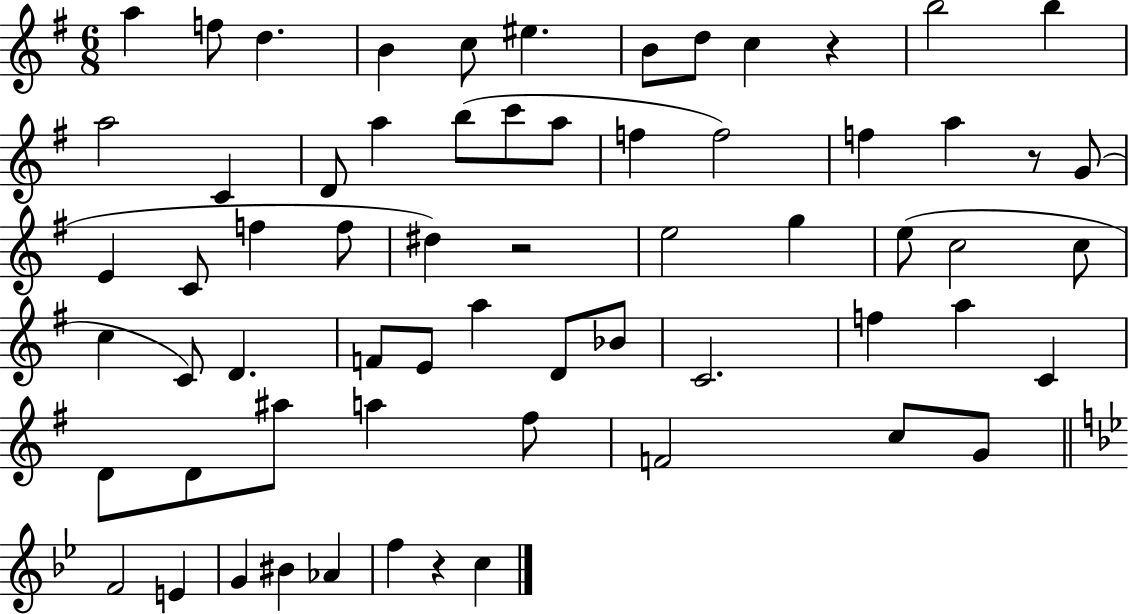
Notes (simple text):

A5/q F5/e D5/q. B4/q C5/e E#5/q. B4/e D5/e C5/q R/q B5/h B5/q A5/h C4/q D4/e A5/q B5/e C6/e A5/e F5/q F5/h F5/q A5/q R/e G4/e E4/q C4/e F5/q F5/e D#5/q R/h E5/h G5/q E5/e C5/h C5/e C5/q C4/e D4/q. F4/e E4/e A5/q D4/e Bb4/e C4/h. F5/q A5/q C4/q D4/e D4/e A#5/e A5/q F#5/e F4/h C5/e G4/e F4/h E4/q G4/q B#4/q Ab4/q F5/q R/q C5/q